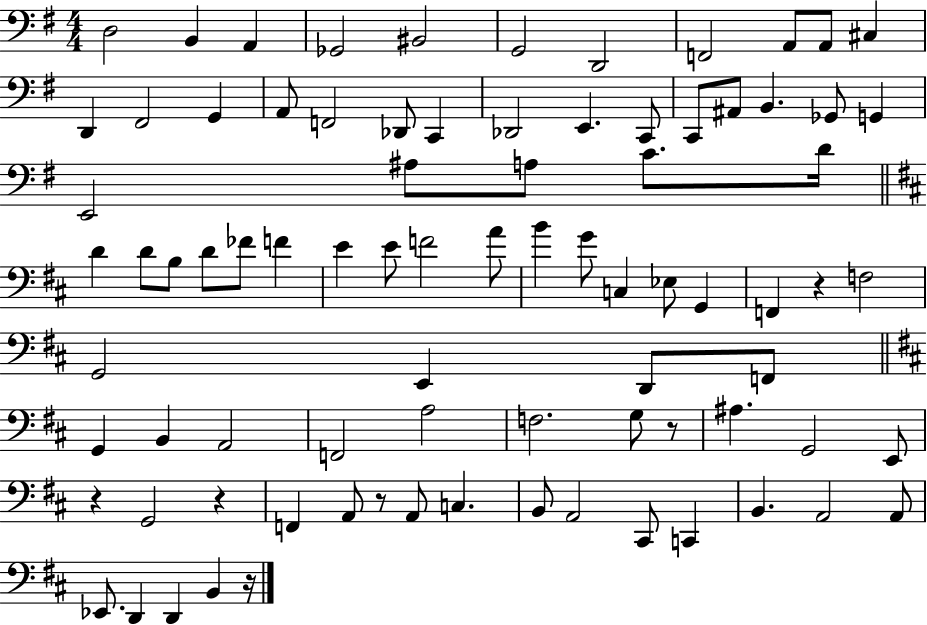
D3/h B2/q A2/q Gb2/h B#2/h G2/h D2/h F2/h A2/e A2/e C#3/q D2/q F#2/h G2/q A2/e F2/h Db2/e C2/q Db2/h E2/q. C2/e C2/e A#2/e B2/q. Gb2/e G2/q E2/h A#3/e A3/e C4/e. D4/s D4/q D4/e B3/e D4/e Fb4/e F4/q E4/q E4/e F4/h A4/e B4/q G4/e C3/q Eb3/e G2/q F2/q R/q F3/h G2/h E2/q D2/e F2/e G2/q B2/q A2/h F2/h A3/h F3/h. G3/e R/e A#3/q. G2/h E2/e R/q G2/h R/q F2/q A2/e R/e A2/e C3/q. B2/e A2/h C#2/e C2/q B2/q. A2/h A2/e Eb2/e. D2/q D2/q B2/q R/s